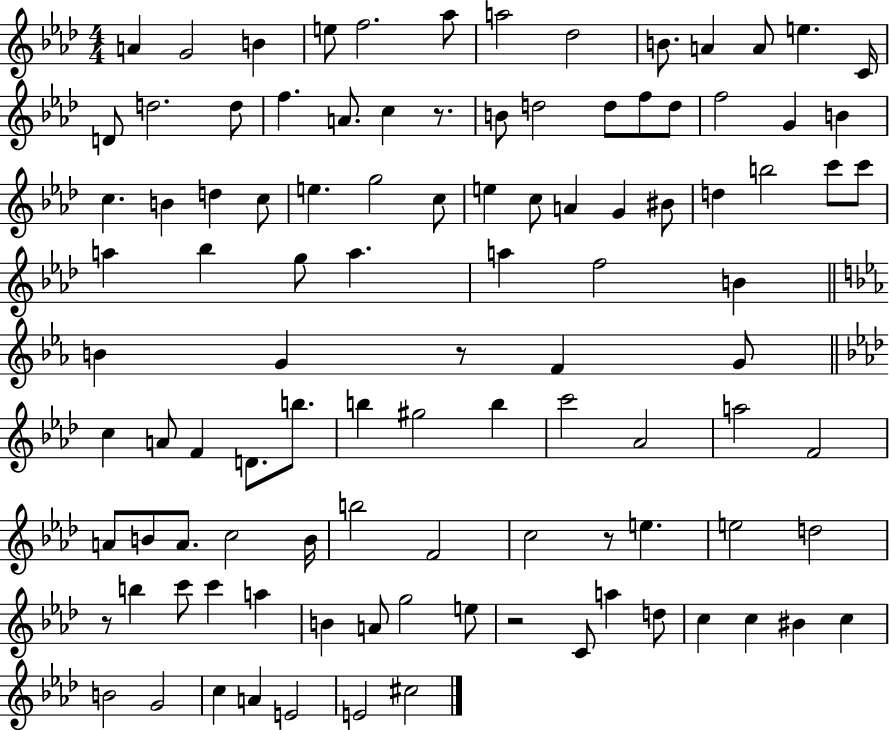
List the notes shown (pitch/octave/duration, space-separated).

A4/q G4/h B4/q E5/e F5/h. Ab5/e A5/h Db5/h B4/e. A4/q A4/e E5/q. C4/s D4/e D5/h. D5/e F5/q. A4/e. C5/q R/e. B4/e D5/h D5/e F5/e D5/e F5/h G4/q B4/q C5/q. B4/q D5/q C5/e E5/q. G5/h C5/e E5/q C5/e A4/q G4/q B#4/e D5/q B5/h C6/e C6/e A5/q Bb5/q G5/e A5/q. A5/q F5/h B4/q B4/q G4/q R/e F4/q G4/e C5/q A4/e F4/q D4/e. B5/e. B5/q G#5/h B5/q C6/h Ab4/h A5/h F4/h A4/e B4/e A4/e. C5/h B4/s B5/h F4/h C5/h R/e E5/q. E5/h D5/h R/e B5/q C6/e C6/q A5/q B4/q A4/e G5/h E5/e R/h C4/e A5/q D5/e C5/q C5/q B#4/q C5/q B4/h G4/h C5/q A4/q E4/h E4/h C#5/h